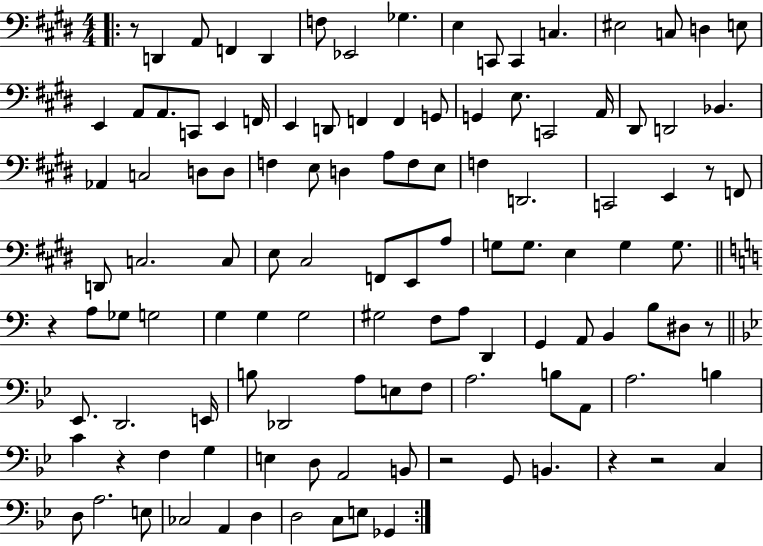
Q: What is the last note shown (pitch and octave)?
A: Gb2